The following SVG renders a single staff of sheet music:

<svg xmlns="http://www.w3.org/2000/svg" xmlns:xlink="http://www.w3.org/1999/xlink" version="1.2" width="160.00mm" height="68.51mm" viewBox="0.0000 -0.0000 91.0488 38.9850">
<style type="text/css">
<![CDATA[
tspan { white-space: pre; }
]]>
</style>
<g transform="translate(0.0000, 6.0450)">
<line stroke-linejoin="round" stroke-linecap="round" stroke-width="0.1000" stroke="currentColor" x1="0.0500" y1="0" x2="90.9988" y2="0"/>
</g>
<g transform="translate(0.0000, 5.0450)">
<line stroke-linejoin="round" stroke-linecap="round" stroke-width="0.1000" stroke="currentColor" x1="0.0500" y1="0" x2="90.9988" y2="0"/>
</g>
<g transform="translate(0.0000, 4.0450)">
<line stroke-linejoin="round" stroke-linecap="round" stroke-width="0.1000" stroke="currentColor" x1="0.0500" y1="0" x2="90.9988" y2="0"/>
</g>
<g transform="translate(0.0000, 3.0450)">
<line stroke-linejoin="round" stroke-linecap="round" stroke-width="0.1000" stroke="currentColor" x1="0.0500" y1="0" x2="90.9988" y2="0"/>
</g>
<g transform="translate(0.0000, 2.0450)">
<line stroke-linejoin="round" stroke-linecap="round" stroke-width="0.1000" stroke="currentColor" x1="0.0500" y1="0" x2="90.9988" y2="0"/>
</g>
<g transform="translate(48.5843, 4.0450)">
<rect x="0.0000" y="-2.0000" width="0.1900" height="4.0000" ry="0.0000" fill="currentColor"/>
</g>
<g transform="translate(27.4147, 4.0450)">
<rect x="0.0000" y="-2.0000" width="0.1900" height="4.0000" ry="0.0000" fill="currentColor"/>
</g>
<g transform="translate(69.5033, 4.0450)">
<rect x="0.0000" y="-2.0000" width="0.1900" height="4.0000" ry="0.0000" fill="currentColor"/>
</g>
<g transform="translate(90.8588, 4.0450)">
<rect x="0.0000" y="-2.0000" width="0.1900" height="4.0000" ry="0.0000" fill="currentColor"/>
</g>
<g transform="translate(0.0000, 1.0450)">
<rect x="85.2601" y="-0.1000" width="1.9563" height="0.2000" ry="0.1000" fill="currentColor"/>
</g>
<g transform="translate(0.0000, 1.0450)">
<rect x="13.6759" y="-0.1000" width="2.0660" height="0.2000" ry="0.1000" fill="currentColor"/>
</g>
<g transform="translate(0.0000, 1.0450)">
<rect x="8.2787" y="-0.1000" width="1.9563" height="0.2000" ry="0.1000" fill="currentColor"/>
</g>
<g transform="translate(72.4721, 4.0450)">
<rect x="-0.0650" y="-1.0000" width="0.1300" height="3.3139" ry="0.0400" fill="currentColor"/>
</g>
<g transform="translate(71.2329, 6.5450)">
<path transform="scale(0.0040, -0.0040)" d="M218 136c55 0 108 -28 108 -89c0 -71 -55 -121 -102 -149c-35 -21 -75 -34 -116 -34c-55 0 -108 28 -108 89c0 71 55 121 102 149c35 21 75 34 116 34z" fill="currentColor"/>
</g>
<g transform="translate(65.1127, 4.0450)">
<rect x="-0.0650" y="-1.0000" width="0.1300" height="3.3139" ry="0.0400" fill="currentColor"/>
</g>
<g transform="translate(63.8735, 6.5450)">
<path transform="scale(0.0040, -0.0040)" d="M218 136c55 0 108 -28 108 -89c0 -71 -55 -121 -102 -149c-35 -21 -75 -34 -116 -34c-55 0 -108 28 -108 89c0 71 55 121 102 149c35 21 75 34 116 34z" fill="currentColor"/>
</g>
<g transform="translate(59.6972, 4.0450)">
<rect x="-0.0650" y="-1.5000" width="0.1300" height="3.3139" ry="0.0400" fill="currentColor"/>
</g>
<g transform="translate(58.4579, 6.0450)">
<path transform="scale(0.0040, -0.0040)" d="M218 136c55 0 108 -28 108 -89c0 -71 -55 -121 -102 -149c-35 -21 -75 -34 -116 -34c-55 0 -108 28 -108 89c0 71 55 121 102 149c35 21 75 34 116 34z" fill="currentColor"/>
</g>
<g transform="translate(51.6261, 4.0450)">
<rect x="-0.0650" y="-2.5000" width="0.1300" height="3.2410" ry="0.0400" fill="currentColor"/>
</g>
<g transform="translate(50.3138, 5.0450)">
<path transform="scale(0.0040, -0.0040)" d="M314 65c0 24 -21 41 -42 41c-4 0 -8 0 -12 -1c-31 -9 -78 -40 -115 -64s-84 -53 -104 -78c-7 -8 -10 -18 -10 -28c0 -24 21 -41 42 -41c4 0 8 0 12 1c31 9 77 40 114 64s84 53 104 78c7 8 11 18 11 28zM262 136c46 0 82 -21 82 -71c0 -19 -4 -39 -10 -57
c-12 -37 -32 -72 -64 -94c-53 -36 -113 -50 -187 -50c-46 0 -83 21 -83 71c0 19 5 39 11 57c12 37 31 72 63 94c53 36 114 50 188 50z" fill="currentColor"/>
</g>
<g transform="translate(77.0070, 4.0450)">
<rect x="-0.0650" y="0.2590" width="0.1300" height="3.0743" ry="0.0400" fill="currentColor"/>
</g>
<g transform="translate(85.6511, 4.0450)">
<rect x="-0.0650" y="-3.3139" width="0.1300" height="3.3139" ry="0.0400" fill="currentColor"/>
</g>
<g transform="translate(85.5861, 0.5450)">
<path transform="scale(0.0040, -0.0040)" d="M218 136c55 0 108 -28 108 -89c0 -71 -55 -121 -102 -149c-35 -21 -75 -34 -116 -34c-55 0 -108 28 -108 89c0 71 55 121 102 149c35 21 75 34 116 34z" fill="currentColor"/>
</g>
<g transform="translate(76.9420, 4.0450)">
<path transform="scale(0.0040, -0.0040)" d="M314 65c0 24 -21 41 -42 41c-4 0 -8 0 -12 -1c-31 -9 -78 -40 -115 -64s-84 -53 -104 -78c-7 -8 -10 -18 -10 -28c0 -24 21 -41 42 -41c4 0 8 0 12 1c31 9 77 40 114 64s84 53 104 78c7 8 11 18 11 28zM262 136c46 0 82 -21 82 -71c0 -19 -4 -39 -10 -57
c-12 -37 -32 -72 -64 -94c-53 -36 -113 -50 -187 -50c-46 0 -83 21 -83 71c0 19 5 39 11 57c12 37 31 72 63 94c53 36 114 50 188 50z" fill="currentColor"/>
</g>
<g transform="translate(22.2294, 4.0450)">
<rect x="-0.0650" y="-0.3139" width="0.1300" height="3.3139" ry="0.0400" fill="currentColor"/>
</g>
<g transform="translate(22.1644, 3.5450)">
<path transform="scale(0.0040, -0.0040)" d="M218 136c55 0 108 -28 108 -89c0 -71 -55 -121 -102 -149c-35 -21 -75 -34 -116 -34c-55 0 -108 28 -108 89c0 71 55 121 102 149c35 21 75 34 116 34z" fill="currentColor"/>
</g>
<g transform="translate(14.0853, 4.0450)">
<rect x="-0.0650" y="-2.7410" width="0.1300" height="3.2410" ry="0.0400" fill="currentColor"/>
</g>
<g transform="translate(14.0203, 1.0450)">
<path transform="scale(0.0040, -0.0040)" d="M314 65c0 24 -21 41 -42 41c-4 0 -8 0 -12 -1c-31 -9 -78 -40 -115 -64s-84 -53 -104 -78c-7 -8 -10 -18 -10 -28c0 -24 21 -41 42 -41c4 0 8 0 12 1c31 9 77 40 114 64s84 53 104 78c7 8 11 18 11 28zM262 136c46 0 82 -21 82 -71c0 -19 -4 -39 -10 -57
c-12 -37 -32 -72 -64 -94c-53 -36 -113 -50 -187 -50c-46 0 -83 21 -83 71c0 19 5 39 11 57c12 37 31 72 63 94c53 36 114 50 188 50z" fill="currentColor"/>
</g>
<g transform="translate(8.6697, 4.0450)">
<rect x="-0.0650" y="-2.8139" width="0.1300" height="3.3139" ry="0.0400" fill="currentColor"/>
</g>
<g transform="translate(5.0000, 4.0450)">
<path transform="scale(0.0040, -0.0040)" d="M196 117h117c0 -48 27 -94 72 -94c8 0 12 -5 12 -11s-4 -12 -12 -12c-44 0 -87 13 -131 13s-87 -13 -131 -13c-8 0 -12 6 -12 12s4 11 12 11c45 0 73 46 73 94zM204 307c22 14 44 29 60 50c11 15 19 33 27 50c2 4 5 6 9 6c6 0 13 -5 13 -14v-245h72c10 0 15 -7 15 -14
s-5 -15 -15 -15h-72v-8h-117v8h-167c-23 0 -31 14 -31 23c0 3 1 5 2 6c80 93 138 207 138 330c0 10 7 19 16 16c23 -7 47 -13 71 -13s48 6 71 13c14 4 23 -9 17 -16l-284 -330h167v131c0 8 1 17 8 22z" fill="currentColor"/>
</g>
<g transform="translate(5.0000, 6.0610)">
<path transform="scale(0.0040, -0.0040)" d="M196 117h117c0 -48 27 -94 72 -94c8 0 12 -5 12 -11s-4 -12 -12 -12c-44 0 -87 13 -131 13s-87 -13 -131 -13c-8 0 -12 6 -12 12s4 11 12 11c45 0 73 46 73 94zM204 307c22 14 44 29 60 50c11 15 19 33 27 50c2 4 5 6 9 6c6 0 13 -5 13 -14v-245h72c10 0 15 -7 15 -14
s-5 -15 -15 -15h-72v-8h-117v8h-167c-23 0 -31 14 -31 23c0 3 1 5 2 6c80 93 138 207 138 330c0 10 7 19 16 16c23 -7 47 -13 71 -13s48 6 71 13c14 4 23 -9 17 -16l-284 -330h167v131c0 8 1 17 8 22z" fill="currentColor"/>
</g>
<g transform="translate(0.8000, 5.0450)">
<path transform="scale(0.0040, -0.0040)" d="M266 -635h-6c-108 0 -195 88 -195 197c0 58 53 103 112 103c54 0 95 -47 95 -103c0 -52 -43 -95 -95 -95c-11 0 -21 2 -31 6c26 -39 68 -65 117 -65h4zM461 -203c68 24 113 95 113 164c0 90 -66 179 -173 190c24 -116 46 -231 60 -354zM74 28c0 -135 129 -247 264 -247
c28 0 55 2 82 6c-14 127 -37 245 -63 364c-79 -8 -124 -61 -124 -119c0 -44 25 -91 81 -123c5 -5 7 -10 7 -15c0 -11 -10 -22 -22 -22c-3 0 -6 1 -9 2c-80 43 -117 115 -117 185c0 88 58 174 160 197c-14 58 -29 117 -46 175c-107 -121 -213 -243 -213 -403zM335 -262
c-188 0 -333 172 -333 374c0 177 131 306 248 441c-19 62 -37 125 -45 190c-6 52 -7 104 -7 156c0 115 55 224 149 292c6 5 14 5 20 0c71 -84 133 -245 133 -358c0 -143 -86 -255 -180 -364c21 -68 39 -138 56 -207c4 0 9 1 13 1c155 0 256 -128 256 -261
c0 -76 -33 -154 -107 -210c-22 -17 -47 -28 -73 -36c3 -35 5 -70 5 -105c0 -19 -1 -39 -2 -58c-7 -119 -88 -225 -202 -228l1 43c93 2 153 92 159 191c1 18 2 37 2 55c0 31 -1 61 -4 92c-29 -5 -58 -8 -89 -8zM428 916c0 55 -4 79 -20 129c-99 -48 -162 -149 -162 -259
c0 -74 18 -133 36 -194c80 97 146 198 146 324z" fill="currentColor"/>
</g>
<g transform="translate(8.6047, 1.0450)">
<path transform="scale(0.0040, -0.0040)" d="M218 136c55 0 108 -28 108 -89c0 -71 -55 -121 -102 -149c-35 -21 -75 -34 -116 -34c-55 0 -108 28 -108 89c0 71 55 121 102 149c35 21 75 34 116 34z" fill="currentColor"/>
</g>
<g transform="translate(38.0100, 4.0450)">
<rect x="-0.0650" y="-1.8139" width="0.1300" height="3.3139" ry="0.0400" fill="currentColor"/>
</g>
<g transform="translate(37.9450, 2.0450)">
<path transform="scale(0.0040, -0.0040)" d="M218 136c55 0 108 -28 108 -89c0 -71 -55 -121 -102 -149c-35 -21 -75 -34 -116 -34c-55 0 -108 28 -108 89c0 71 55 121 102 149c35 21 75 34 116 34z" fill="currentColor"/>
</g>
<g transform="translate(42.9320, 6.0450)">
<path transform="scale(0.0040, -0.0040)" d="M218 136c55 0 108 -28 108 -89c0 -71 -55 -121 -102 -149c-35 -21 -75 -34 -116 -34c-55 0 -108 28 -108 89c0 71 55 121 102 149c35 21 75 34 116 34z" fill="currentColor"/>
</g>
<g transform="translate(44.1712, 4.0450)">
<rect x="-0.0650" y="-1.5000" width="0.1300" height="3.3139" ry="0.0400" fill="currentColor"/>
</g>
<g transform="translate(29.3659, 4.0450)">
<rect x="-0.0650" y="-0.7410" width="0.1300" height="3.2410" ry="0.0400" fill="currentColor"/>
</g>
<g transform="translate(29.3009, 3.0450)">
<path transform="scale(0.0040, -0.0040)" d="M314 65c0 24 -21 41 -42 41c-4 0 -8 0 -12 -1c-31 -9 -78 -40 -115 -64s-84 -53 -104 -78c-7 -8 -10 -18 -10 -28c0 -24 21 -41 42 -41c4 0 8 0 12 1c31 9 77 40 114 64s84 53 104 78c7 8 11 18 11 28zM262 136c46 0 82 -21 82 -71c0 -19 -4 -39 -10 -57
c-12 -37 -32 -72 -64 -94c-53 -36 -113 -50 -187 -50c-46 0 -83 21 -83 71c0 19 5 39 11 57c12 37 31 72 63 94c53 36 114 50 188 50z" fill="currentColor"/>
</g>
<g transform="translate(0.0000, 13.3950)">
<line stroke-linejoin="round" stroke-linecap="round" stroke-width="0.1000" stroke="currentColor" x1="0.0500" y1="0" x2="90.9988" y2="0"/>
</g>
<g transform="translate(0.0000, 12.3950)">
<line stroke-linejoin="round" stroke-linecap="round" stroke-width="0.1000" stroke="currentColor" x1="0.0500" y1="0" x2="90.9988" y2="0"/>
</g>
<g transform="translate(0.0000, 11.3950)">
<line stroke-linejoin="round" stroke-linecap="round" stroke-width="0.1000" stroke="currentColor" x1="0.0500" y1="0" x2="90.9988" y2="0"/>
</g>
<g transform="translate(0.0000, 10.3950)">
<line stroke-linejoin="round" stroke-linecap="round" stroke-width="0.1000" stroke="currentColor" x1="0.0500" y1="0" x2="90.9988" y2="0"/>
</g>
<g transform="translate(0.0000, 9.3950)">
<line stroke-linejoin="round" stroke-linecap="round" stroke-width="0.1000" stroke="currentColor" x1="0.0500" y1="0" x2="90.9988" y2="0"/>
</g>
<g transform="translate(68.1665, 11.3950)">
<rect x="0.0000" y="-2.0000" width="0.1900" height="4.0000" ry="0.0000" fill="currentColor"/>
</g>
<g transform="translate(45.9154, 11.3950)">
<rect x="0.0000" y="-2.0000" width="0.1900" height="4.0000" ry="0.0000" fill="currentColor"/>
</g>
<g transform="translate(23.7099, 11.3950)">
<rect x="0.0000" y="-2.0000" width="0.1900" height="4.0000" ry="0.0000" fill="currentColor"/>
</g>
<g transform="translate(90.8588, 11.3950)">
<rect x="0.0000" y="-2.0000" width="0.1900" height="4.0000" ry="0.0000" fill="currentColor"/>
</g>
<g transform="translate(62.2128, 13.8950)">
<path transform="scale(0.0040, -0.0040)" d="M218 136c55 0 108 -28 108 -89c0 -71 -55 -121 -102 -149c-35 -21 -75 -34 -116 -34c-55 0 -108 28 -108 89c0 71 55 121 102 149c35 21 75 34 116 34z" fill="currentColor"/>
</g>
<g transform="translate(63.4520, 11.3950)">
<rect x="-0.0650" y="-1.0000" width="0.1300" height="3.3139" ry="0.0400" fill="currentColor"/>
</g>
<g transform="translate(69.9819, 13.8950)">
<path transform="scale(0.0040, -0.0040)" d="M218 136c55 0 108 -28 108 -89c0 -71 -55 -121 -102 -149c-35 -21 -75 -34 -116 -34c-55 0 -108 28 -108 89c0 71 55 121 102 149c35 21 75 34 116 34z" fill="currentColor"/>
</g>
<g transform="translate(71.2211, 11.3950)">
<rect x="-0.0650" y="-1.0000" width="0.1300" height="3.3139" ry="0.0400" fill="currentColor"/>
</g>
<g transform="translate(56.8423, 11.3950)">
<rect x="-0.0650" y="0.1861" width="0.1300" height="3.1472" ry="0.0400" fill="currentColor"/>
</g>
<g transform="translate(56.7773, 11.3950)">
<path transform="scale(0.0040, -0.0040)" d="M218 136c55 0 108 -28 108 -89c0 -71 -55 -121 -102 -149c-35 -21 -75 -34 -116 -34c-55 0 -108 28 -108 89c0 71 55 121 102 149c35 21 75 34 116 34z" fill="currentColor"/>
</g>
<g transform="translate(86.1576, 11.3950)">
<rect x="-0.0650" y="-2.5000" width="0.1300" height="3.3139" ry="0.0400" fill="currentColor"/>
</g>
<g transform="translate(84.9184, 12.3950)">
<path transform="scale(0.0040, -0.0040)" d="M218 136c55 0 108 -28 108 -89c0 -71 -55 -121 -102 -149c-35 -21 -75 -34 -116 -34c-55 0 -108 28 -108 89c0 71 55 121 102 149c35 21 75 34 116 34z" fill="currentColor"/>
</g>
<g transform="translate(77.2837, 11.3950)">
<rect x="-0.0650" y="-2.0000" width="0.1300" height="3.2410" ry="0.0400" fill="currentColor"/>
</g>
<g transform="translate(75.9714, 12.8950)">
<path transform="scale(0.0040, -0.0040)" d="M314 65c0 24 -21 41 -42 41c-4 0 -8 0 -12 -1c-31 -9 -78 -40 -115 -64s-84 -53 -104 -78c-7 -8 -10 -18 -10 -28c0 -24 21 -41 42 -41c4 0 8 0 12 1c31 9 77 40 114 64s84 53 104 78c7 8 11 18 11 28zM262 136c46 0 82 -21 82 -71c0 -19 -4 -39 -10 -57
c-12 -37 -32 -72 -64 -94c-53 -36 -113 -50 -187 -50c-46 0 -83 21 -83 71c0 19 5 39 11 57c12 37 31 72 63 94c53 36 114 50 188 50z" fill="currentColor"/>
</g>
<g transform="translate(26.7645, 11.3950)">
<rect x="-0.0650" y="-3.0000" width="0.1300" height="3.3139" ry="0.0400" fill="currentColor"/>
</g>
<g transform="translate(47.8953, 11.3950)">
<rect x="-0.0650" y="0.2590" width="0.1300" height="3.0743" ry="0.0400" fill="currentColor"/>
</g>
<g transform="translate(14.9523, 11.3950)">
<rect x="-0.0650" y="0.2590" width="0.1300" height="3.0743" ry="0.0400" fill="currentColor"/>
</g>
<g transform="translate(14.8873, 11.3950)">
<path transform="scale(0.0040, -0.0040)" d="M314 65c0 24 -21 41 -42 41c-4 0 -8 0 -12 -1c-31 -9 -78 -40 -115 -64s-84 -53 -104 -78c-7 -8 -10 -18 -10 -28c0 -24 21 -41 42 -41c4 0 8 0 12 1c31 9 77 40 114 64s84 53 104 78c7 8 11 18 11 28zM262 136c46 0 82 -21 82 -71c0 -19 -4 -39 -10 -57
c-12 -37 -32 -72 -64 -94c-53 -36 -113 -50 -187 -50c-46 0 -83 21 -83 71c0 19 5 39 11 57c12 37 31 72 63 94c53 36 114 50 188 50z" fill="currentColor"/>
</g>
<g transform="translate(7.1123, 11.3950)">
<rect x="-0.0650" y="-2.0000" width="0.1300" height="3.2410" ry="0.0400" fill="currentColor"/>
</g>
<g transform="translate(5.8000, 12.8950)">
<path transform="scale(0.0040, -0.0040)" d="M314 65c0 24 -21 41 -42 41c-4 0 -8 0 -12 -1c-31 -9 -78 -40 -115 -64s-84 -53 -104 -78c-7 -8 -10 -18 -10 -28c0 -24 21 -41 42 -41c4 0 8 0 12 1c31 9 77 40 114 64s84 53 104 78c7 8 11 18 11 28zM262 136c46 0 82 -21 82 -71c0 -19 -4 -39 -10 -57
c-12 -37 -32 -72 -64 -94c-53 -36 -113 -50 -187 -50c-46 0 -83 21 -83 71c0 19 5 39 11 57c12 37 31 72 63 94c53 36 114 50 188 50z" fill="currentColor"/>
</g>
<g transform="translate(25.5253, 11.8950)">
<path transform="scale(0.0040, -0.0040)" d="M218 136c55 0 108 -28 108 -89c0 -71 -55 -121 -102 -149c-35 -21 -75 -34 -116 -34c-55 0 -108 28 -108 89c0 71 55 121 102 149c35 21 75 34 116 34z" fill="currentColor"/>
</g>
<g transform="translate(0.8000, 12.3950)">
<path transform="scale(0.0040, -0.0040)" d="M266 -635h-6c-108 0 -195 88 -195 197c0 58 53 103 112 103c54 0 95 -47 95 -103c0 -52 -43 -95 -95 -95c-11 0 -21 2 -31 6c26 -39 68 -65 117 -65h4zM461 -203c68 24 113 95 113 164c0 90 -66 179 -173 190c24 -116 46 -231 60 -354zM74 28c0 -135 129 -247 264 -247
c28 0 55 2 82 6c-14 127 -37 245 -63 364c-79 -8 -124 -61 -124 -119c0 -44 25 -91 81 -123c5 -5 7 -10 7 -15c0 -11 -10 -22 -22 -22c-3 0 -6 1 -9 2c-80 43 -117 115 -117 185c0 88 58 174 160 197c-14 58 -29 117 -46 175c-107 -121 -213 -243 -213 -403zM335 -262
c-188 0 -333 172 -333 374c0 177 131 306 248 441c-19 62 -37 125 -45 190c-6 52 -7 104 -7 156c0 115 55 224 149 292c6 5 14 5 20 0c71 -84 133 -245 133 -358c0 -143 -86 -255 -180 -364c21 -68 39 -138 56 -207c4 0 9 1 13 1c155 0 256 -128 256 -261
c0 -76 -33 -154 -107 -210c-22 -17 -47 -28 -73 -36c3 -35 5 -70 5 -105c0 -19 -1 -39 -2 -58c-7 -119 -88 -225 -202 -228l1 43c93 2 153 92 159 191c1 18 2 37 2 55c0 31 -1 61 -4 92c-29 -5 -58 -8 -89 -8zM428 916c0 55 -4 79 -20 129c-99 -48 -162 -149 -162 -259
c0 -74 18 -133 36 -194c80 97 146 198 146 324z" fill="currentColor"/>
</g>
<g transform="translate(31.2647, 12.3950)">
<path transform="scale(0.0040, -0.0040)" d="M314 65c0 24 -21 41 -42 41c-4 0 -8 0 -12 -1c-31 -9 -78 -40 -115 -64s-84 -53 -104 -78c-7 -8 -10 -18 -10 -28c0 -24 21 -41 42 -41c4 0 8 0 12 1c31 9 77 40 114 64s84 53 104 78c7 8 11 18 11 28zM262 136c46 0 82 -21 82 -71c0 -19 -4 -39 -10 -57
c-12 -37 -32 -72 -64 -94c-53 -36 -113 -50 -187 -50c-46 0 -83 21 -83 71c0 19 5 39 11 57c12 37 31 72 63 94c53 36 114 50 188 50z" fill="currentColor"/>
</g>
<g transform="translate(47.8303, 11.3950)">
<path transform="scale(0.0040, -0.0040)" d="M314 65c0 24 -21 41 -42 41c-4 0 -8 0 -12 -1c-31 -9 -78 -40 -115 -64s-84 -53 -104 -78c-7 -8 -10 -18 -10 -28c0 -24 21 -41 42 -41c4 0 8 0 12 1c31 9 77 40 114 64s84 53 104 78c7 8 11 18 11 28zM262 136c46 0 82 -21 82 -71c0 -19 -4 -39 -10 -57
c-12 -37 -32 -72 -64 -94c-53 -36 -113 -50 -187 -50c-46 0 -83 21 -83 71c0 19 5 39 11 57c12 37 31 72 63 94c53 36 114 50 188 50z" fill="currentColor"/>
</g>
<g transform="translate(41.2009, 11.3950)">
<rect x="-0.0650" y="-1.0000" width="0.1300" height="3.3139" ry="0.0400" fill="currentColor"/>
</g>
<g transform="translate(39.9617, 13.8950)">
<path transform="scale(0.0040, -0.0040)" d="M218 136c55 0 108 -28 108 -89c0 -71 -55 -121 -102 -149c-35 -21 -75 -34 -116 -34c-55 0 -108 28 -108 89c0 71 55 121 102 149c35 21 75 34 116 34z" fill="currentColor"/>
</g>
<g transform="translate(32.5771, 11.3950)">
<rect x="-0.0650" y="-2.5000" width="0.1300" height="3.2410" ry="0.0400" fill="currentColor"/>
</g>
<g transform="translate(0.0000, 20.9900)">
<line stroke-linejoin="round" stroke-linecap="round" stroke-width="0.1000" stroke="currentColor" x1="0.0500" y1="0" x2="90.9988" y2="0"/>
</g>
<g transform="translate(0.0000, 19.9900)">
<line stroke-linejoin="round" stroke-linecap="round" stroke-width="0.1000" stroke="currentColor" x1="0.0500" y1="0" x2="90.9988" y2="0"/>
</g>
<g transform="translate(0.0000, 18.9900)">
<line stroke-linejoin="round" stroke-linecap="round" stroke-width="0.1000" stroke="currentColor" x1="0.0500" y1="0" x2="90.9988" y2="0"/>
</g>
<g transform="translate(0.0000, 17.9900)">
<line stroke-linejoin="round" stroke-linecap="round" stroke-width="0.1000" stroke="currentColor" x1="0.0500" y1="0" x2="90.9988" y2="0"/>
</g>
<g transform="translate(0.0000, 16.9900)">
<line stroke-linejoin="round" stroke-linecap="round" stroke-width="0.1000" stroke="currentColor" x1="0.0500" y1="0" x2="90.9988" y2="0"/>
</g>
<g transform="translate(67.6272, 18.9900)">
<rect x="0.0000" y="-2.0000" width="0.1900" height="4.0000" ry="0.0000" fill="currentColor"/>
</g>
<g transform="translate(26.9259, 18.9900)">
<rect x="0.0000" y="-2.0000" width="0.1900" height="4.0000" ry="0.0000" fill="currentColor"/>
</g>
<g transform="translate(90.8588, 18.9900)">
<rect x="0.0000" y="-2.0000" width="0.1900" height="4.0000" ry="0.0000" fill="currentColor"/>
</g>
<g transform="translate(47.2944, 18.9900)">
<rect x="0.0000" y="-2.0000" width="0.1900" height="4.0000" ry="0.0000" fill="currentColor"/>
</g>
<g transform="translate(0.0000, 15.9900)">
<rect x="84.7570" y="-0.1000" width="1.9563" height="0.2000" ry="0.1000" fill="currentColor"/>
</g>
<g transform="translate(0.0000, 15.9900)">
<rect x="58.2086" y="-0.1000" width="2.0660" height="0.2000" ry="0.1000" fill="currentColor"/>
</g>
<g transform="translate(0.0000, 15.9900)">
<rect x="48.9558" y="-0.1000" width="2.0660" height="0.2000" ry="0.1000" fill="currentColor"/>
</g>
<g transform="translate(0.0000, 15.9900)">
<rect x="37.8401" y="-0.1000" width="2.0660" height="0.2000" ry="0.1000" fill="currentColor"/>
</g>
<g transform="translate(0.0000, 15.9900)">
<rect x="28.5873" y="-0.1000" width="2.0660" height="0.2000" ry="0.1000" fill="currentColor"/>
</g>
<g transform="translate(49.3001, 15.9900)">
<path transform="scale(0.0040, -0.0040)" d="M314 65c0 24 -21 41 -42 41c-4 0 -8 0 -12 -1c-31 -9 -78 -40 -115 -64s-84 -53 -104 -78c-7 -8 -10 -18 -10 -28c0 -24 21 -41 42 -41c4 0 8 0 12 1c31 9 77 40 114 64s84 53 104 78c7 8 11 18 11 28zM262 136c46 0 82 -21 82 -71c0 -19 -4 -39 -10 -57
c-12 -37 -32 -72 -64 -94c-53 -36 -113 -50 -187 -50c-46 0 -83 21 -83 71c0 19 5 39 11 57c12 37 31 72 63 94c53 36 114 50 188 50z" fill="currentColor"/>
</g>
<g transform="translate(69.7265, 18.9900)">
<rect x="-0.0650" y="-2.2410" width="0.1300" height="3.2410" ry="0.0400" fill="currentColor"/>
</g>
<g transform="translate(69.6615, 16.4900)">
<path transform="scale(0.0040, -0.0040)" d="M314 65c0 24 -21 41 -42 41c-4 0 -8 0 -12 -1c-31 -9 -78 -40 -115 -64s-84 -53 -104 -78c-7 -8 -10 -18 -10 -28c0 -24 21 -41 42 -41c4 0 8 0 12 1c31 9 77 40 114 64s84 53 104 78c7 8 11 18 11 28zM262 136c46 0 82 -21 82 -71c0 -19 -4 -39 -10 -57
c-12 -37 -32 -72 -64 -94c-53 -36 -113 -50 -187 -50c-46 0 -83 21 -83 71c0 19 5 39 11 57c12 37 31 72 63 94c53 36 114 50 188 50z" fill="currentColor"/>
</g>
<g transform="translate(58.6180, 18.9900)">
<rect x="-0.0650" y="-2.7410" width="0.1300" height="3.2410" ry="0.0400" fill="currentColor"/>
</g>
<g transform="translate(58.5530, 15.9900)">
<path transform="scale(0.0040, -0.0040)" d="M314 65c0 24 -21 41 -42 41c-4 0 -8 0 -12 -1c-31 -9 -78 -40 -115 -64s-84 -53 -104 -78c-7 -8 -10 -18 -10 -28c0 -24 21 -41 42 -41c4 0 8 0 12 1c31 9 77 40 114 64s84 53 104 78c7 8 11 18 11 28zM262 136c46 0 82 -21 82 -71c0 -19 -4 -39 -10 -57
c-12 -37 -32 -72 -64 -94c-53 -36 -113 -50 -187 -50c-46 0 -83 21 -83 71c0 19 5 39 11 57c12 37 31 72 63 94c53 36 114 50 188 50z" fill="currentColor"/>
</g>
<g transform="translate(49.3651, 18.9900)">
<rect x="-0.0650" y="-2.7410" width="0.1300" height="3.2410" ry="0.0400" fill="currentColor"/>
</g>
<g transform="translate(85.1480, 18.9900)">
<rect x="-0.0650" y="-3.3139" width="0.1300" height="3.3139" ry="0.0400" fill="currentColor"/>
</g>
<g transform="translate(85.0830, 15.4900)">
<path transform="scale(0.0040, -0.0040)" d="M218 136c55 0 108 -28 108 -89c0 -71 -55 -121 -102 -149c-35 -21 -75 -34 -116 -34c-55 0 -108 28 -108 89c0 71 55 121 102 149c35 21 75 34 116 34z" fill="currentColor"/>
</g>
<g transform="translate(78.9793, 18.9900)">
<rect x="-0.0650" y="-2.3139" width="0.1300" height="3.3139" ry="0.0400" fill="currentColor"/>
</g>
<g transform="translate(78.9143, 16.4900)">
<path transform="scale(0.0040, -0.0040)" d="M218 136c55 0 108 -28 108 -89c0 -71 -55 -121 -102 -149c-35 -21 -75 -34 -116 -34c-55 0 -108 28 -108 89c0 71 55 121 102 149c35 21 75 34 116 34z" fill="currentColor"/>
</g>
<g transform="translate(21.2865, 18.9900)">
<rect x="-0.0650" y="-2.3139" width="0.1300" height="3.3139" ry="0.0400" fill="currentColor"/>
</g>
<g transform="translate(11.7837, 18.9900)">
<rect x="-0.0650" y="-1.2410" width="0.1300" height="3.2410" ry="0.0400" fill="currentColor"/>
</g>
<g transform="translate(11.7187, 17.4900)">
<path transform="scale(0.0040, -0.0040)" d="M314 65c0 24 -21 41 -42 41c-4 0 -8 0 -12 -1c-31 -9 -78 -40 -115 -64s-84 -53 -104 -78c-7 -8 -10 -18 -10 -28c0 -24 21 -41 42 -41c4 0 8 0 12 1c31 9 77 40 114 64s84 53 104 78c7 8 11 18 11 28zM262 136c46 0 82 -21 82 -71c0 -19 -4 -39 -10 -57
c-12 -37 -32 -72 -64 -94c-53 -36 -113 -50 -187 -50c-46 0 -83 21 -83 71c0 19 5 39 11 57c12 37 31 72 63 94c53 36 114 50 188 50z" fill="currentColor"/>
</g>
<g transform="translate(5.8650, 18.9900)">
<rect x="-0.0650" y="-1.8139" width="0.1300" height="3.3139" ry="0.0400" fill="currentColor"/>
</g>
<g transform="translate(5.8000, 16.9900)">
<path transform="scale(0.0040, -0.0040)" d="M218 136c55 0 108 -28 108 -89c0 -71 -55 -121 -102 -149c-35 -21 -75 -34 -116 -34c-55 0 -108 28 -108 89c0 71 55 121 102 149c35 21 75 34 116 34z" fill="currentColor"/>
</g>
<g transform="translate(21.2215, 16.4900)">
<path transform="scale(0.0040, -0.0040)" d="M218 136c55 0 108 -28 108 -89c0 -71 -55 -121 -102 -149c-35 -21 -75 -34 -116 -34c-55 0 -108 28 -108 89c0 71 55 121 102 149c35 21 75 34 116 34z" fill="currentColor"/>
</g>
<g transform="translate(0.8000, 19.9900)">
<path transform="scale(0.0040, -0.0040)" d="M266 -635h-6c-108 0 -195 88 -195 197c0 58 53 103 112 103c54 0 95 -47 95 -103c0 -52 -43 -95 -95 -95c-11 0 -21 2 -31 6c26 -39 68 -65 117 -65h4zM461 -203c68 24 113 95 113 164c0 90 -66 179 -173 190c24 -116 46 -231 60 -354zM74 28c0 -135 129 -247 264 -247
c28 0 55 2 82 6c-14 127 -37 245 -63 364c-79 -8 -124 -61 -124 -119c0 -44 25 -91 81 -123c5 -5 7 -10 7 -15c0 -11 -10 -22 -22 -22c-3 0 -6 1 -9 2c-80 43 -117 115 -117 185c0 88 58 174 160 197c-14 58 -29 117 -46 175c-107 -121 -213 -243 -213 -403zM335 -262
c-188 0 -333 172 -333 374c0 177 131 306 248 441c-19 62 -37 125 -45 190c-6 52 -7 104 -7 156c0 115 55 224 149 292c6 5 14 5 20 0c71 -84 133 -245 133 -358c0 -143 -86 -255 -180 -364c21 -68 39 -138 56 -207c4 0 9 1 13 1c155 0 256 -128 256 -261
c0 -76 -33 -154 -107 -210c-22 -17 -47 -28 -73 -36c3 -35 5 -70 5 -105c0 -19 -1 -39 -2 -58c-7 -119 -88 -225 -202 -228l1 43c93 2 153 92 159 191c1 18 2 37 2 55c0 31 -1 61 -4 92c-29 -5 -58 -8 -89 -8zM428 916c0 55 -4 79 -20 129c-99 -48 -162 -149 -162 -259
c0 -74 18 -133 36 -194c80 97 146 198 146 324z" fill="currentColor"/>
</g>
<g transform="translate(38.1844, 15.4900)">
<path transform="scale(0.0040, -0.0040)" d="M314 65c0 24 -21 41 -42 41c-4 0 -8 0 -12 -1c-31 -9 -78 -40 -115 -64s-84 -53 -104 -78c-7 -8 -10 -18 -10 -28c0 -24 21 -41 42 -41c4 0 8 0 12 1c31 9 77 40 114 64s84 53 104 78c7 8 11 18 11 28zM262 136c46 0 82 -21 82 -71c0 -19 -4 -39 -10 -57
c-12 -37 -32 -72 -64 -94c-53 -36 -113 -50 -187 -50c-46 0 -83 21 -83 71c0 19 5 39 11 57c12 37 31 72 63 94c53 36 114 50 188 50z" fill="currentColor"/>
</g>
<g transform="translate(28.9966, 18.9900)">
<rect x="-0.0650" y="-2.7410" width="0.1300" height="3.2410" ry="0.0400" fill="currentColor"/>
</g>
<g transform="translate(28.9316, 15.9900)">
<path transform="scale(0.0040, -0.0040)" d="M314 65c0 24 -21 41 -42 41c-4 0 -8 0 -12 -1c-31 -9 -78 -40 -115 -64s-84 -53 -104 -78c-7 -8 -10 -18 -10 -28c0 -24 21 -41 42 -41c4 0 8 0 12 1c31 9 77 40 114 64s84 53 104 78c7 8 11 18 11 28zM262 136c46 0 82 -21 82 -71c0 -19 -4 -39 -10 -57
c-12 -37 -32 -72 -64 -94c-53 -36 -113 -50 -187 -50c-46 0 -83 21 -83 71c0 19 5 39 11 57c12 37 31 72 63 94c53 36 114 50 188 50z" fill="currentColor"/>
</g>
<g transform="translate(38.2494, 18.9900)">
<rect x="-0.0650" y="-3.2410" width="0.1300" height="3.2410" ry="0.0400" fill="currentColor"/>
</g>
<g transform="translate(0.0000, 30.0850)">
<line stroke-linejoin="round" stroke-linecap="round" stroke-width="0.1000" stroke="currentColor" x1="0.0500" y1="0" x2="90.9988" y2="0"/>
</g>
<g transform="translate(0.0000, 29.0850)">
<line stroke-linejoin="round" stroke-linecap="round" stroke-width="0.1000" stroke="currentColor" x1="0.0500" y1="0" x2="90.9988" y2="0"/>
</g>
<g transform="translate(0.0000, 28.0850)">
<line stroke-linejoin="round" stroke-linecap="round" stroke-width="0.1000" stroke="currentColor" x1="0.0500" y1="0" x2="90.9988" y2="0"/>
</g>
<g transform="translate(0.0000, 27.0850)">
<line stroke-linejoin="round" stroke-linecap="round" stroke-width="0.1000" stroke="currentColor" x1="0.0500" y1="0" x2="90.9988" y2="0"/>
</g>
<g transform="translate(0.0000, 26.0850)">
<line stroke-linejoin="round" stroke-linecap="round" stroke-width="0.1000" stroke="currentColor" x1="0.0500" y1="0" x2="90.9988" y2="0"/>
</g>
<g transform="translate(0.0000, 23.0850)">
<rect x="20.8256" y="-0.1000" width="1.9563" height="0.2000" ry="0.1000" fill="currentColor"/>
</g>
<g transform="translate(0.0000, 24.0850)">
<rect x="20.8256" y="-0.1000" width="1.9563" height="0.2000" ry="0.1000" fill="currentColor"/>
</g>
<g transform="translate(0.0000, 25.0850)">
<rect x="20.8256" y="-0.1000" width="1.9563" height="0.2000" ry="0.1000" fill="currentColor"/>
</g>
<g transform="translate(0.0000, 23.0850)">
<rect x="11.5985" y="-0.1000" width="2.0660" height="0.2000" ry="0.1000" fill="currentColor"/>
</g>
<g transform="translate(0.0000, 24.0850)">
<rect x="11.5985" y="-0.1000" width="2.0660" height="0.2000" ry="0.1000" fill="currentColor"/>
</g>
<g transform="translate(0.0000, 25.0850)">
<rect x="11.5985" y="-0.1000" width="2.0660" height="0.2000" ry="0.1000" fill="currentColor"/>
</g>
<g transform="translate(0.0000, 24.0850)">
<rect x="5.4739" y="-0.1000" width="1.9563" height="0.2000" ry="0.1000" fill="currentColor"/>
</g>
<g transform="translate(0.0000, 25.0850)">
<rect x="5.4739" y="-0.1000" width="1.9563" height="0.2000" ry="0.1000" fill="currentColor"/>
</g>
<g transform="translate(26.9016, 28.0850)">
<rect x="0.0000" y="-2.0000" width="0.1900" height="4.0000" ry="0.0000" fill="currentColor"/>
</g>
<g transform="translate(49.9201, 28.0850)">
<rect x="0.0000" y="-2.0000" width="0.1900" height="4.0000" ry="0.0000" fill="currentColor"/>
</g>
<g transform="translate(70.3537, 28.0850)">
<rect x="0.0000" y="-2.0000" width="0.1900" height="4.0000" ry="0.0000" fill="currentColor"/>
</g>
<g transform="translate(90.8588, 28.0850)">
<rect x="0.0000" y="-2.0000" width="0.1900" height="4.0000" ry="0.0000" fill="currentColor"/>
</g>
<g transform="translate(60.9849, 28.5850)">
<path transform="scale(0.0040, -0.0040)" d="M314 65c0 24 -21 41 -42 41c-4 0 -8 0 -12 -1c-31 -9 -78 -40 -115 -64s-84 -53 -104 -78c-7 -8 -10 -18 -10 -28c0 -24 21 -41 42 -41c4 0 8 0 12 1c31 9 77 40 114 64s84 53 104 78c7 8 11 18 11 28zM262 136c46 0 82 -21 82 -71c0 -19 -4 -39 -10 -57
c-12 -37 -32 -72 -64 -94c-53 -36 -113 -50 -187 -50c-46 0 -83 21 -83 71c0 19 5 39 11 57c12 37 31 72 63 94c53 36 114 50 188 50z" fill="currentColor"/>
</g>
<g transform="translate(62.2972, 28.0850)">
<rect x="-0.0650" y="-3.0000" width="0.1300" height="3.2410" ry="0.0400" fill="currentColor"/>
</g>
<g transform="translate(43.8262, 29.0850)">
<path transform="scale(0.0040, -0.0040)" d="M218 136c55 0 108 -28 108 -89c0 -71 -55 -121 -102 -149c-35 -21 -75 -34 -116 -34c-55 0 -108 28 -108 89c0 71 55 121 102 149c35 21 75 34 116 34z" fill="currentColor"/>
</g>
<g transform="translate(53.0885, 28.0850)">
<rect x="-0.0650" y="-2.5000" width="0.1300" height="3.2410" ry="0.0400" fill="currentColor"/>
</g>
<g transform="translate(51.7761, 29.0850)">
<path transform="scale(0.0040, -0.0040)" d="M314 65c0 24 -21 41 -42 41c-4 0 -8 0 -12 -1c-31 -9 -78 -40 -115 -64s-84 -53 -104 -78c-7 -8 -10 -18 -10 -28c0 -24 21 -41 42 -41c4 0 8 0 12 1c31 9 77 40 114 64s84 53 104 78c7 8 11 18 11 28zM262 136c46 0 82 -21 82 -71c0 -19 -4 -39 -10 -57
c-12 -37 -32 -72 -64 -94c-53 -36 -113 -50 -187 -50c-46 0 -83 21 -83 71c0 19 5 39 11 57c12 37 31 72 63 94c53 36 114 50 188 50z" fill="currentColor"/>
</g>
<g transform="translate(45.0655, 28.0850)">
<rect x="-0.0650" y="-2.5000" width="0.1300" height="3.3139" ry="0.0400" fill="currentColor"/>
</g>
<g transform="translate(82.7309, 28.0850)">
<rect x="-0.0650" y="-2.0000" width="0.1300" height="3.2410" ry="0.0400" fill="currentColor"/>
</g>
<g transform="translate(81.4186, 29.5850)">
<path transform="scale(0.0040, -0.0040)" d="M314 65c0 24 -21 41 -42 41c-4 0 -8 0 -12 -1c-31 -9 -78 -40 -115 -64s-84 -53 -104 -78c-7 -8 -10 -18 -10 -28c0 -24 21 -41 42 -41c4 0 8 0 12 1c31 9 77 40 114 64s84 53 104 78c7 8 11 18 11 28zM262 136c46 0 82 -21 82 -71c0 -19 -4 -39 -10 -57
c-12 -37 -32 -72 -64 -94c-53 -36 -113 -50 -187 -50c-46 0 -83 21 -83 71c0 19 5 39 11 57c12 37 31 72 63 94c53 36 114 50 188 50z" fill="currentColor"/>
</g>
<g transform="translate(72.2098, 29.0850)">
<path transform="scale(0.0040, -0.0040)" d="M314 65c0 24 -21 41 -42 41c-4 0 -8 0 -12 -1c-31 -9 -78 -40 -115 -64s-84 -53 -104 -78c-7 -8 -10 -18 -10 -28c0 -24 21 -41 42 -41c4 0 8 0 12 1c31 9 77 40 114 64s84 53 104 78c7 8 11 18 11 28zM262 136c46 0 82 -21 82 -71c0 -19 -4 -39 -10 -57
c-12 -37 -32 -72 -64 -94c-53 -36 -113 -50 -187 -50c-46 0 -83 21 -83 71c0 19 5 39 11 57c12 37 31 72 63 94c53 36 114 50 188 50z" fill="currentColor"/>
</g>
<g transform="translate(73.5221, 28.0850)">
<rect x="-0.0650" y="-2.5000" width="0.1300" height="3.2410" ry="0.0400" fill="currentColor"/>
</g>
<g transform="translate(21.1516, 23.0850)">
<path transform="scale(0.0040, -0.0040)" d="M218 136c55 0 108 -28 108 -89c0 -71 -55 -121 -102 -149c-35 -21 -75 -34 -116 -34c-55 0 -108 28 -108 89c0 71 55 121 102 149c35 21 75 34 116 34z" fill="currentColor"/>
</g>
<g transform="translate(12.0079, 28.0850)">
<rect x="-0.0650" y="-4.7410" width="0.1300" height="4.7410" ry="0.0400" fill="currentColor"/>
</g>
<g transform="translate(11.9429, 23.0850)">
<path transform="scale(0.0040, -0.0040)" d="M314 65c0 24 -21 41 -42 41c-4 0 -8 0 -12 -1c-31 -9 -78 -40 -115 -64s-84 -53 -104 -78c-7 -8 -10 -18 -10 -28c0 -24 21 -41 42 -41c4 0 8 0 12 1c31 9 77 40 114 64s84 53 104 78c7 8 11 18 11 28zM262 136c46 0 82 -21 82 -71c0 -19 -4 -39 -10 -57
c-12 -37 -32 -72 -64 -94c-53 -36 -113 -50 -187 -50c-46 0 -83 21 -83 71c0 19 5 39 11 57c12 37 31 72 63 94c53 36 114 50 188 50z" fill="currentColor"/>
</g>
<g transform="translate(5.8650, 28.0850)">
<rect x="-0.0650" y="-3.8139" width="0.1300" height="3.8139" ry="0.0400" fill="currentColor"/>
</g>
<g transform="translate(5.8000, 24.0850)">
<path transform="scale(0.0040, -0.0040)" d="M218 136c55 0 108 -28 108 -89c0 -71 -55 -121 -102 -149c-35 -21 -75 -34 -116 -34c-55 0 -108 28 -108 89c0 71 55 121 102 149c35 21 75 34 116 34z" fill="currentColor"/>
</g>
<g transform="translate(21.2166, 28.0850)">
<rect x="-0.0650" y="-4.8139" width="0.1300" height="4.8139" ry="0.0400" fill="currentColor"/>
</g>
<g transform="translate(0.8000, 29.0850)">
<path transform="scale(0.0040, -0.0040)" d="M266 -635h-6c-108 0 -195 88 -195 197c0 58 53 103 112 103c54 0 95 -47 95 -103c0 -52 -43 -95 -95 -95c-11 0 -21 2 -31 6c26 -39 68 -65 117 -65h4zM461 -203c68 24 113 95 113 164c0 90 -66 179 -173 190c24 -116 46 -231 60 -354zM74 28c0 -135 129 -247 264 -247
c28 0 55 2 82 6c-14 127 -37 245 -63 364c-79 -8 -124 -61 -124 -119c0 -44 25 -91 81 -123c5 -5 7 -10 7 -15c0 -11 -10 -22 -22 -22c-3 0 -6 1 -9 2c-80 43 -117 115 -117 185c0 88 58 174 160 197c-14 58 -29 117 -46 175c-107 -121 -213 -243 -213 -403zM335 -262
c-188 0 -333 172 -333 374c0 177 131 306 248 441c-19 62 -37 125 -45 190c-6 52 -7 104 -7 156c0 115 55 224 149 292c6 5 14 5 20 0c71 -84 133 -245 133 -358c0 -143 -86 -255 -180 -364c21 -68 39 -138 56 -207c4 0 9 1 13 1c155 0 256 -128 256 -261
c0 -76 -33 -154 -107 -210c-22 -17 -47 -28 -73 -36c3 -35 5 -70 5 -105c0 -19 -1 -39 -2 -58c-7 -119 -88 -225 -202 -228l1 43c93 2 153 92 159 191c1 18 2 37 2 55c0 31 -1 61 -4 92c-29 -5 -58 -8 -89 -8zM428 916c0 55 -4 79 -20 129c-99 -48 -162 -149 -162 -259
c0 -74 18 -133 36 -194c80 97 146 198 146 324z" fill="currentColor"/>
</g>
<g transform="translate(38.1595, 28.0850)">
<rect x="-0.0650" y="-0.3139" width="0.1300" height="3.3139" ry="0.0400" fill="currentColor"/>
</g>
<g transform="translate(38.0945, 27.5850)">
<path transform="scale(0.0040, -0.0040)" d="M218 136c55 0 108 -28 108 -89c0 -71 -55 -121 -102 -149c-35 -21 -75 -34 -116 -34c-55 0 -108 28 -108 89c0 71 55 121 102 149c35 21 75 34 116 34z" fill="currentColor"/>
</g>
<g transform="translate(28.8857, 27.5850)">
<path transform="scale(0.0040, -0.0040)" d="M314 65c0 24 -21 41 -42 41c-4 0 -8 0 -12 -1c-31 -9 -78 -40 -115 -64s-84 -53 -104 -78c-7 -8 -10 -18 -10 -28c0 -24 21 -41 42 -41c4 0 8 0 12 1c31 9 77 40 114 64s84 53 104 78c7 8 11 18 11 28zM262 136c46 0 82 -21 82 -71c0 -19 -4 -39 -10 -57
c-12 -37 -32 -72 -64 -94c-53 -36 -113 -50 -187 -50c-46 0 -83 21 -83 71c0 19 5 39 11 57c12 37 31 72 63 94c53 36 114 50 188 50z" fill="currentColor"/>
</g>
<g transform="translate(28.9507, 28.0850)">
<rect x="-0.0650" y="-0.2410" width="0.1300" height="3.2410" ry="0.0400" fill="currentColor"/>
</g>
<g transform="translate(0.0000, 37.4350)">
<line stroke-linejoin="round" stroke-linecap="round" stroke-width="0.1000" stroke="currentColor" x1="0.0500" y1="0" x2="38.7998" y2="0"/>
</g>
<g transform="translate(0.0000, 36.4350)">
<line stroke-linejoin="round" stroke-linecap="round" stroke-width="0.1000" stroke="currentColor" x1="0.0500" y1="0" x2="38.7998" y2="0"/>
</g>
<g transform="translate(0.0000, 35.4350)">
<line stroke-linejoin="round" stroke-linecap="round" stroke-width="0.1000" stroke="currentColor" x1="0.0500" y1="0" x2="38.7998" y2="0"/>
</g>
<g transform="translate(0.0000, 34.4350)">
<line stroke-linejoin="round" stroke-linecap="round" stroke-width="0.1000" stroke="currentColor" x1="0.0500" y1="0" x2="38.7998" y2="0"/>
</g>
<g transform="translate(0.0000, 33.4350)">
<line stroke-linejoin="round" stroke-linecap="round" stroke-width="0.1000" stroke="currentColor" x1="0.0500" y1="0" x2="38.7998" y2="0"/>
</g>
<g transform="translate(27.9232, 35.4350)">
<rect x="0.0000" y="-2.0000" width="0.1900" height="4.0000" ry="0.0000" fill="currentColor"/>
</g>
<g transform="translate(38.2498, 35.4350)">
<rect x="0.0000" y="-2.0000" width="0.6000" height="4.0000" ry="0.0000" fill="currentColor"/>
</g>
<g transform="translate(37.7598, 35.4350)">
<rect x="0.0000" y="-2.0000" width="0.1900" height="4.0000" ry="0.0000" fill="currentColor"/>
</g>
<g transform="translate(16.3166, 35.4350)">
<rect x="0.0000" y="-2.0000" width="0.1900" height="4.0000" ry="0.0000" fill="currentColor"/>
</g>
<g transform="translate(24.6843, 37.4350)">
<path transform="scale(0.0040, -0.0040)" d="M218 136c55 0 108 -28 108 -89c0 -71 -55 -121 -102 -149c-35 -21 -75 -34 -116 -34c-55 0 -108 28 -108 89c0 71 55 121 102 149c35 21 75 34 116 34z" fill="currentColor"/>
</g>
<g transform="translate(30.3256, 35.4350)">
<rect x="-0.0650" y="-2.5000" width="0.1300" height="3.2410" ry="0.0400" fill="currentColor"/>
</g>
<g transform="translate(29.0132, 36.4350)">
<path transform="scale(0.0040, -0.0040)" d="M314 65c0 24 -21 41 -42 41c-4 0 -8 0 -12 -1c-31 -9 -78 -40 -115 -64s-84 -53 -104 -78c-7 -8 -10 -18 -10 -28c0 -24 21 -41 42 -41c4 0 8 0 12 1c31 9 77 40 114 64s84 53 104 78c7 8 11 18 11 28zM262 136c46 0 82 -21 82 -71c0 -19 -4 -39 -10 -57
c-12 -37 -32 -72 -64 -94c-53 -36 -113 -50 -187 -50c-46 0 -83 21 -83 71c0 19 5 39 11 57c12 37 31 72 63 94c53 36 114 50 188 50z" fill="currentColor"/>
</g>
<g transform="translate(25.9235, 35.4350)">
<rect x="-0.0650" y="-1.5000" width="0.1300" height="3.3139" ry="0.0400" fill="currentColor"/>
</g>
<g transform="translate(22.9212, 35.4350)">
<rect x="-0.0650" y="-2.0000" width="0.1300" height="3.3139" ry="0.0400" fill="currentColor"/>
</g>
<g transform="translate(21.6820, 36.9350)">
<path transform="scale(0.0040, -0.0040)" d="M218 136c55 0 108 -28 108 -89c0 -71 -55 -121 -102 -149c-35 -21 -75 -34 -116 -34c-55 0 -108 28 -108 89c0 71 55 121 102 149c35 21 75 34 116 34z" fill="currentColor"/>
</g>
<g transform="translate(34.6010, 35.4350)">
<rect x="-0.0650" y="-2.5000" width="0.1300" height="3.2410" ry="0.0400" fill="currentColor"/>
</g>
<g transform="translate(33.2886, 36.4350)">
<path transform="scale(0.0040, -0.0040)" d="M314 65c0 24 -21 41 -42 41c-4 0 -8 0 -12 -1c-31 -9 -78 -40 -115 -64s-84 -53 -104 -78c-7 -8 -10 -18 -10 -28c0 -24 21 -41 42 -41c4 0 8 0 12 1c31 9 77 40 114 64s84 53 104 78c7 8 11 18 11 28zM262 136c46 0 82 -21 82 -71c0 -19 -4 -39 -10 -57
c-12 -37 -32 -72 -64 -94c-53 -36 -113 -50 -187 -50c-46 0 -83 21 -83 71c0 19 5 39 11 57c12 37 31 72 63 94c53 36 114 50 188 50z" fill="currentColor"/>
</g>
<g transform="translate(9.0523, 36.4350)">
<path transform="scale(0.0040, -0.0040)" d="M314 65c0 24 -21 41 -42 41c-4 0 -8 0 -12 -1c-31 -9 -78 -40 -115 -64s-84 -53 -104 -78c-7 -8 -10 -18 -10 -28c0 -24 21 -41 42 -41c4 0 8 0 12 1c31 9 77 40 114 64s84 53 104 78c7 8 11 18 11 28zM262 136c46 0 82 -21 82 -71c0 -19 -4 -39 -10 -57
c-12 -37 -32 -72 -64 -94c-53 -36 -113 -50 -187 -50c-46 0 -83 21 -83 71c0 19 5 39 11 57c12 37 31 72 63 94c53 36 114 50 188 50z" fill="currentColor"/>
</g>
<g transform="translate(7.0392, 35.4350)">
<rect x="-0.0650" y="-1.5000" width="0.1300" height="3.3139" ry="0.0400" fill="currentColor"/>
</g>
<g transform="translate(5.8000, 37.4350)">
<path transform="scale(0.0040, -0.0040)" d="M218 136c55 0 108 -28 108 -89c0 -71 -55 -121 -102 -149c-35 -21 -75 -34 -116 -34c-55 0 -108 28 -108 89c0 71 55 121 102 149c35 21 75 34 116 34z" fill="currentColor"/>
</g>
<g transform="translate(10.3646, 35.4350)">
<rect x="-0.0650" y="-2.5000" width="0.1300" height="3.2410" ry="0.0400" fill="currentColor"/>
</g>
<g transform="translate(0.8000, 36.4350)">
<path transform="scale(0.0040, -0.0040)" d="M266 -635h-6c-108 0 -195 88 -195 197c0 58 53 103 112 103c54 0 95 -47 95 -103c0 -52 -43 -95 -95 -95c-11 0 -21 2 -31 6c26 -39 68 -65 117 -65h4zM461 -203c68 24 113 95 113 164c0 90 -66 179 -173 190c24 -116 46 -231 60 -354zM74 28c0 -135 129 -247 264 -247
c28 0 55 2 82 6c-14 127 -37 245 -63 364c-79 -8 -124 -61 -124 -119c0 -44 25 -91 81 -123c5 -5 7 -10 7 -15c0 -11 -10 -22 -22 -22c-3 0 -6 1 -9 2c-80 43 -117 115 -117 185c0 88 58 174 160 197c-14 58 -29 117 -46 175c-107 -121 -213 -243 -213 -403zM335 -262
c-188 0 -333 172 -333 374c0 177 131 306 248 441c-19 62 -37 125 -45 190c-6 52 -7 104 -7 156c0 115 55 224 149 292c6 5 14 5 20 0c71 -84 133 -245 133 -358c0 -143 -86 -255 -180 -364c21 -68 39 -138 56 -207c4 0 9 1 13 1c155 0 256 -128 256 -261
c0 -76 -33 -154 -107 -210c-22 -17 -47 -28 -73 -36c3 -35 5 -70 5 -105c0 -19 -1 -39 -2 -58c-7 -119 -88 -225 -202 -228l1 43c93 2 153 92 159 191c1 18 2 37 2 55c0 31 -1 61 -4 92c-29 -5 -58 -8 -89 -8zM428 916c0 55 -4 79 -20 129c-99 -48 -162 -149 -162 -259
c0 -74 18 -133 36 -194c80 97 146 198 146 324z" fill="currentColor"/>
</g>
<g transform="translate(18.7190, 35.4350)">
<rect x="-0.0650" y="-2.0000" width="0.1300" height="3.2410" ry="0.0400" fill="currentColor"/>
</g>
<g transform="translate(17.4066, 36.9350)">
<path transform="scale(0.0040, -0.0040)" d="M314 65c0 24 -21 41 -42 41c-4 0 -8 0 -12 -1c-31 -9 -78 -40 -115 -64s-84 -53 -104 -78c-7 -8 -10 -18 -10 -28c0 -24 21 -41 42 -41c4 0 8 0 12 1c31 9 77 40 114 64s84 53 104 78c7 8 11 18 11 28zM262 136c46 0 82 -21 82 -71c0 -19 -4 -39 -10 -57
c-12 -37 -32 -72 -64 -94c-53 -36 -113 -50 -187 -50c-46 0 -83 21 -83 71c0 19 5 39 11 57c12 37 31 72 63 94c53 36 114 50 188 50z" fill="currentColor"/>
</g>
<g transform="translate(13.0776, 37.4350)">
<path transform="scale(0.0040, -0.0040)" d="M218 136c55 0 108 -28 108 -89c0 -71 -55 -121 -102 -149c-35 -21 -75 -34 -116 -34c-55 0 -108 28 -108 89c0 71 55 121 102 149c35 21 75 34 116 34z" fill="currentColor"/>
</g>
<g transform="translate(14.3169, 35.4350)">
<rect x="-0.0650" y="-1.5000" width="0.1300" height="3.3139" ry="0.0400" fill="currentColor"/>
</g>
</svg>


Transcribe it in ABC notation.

X:1
T:
M:4/4
L:1/8
K:C
a2 a4 c2 | d4 f2 E2 | G4 E2 D2 | D2 B4 b2 |
F4 B4 | A2 G4 D2 | B4 B2 D2 | D2 F4 G2 |
f2 e4 g2 | a4 b4 | a4 a4 | g4 g2 b2 |
c'2 e'4 e'2 | c4 c2 G2 | G4 A4 | G4 F4 |
E2 G4 E2 | F4 F2 E2 | G4 G4 |]